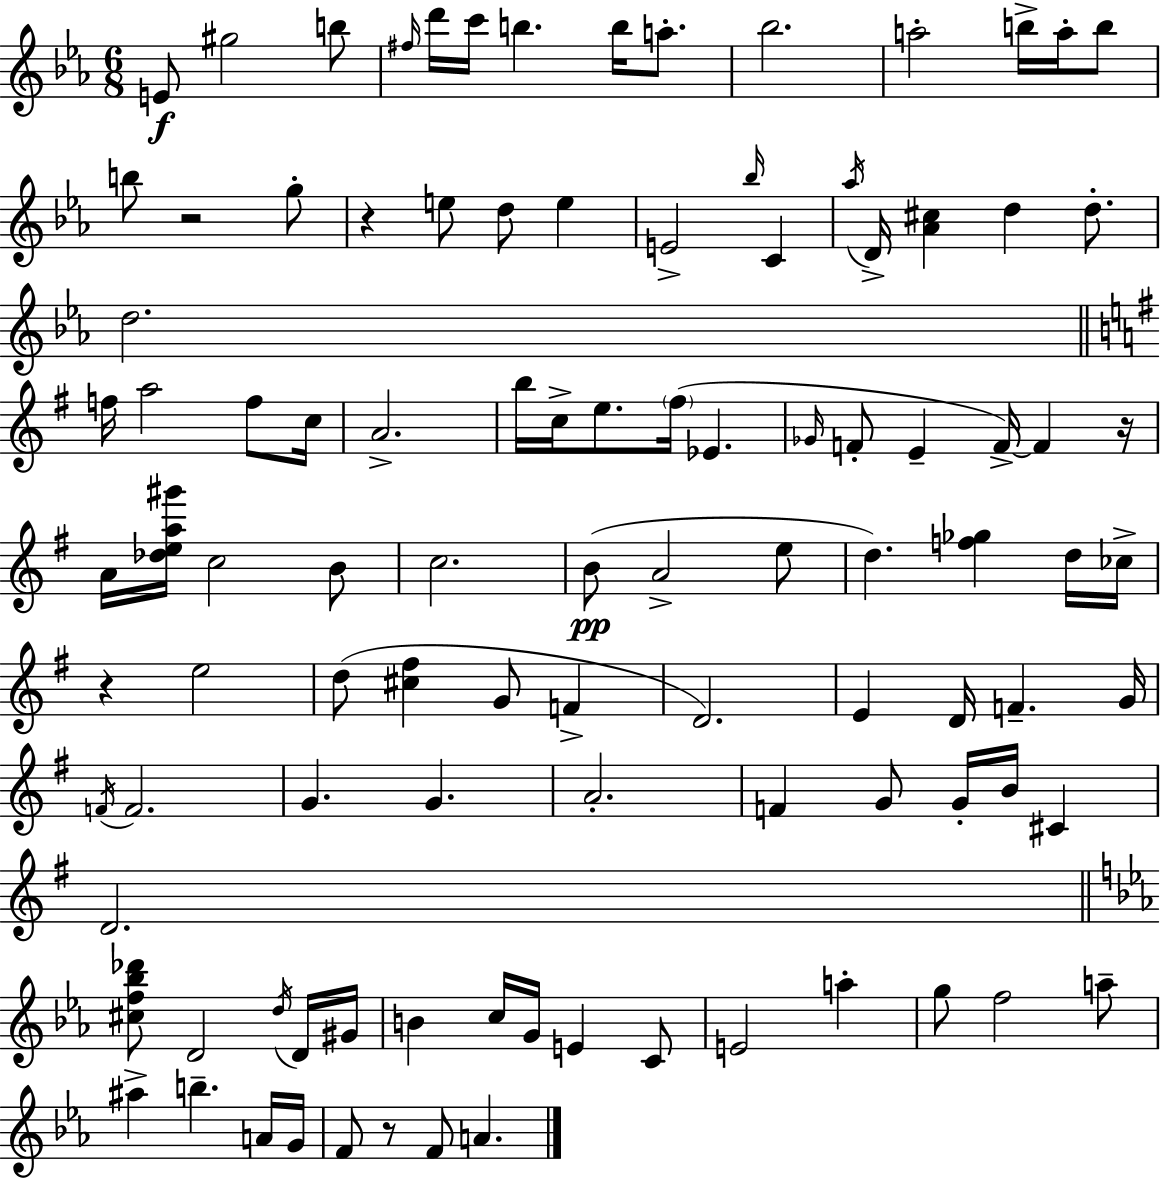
E4/e G#5/h B5/e {F#5/s} D6/s C6/s B5/q. B5/s A5/e. Bb5/h. A5/h B5/s A5/s B5/e B5/e R/h G5/e R/q E5/e D5/e E5/q E4/h {Bb5/s} C4/q {Ab5/s} D4/s [Ab4,C#5]/q D5/q D5/e. D5/h. F5/s A5/h F5/e C5/s A4/h. B5/s C5/s E5/e. F#5/s Eb4/q. {Gb4/s} F4/e E4/q F4/s F4/q R/s A4/s [Db5,E5,A5,G#6]/s C5/h B4/e C5/h. B4/e A4/h E5/e D5/q. [F5,Gb5]/q D5/s Cb5/s R/q E5/h D5/e [C#5,F#5]/q G4/e F4/q D4/h. E4/q D4/s F4/q. G4/s {F4/s} F4/h. G4/q. G4/q. A4/h. F4/q G4/e G4/s B4/s C#4/q D4/h. [C#5,F5,Bb5,Db6]/e D4/h {D5/s} D4/s G#4/s B4/q C5/s G4/s E4/q C4/e E4/h A5/q G5/e F5/h A5/e A#5/q B5/q. A4/s G4/s F4/e R/e F4/e A4/q.